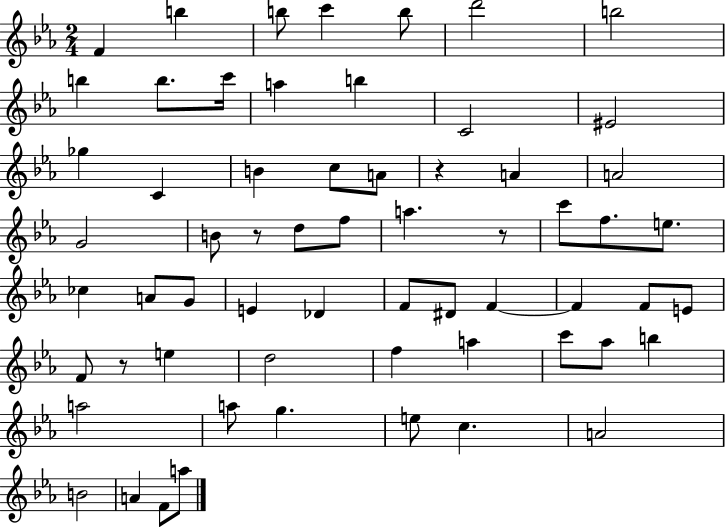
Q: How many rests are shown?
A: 4